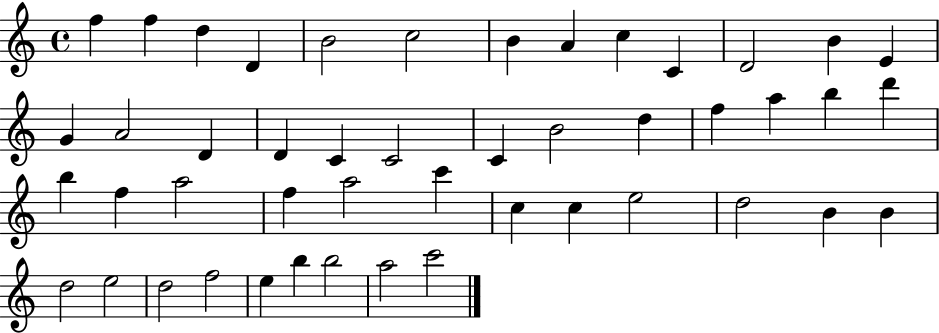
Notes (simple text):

F5/q F5/q D5/q D4/q B4/h C5/h B4/q A4/q C5/q C4/q D4/h B4/q E4/q G4/q A4/h D4/q D4/q C4/q C4/h C4/q B4/h D5/q F5/q A5/q B5/q D6/q B5/q F5/q A5/h F5/q A5/h C6/q C5/q C5/q E5/h D5/h B4/q B4/q D5/h E5/h D5/h F5/h E5/q B5/q B5/h A5/h C6/h